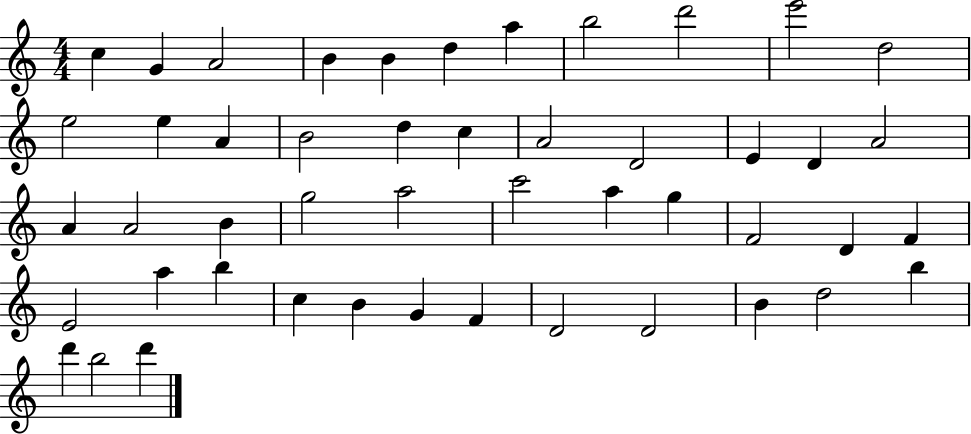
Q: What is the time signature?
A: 4/4